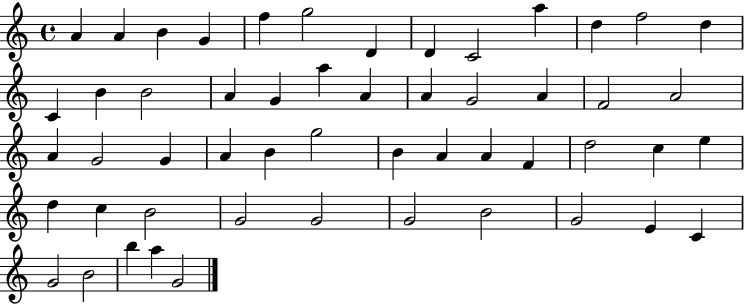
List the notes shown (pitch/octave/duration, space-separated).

A4/q A4/q B4/q G4/q F5/q G5/h D4/q D4/q C4/h A5/q D5/q F5/h D5/q C4/q B4/q B4/h A4/q G4/q A5/q A4/q A4/q G4/h A4/q F4/h A4/h A4/q G4/h G4/q A4/q B4/q G5/h B4/q A4/q A4/q F4/q D5/h C5/q E5/q D5/q C5/q B4/h G4/h G4/h G4/h B4/h G4/h E4/q C4/q G4/h B4/h B5/q A5/q G4/h